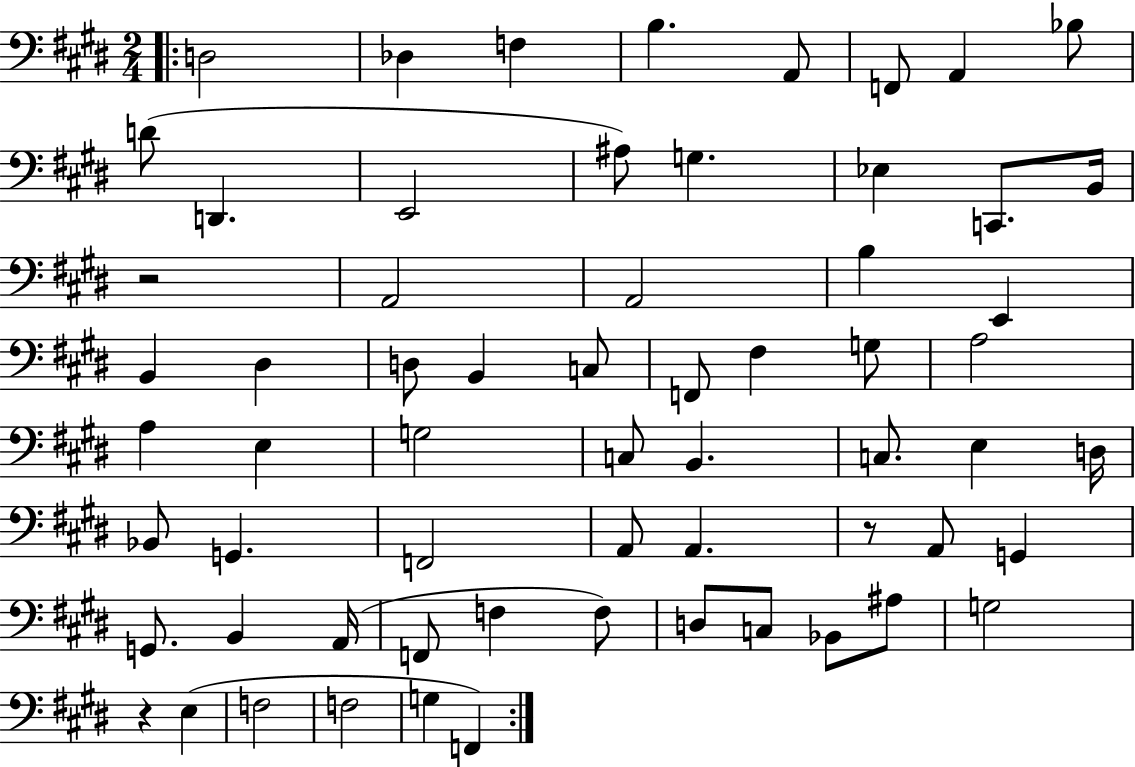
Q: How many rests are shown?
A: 3